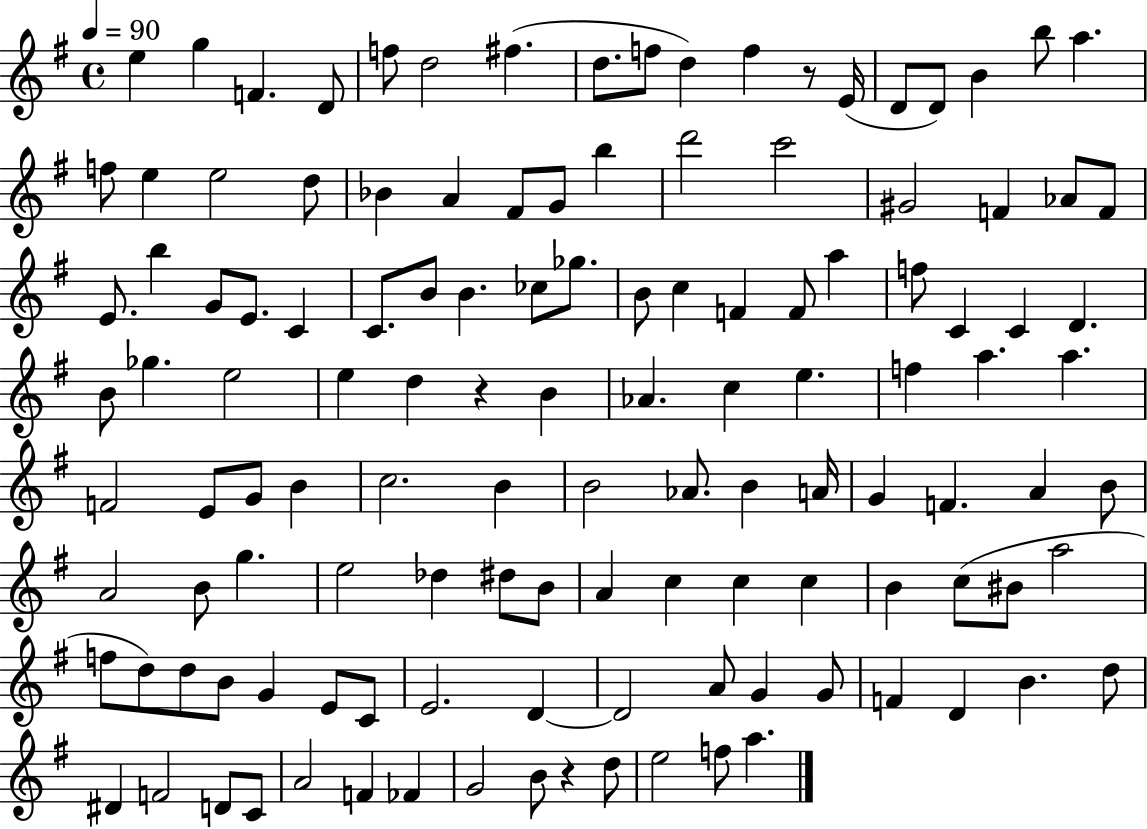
E5/q G5/q F4/q. D4/e F5/e D5/h F#5/q. D5/e. F5/e D5/q F5/q R/e E4/s D4/e D4/e B4/q B5/e A5/q. F5/e E5/q E5/h D5/e Bb4/q A4/q F#4/e G4/e B5/q D6/h C6/h G#4/h F4/q Ab4/e F4/e E4/e. B5/q G4/e E4/e. C4/q C4/e. B4/e B4/q. Cb5/e Gb5/e. B4/e C5/q F4/q F4/e A5/q F5/e C4/q C4/q D4/q. B4/e Gb5/q. E5/h E5/q D5/q R/q B4/q Ab4/q. C5/q E5/q. F5/q A5/q. A5/q. F4/h E4/e G4/e B4/q C5/h. B4/q B4/h Ab4/e. B4/q A4/s G4/q F4/q. A4/q B4/e A4/h B4/e G5/q. E5/h Db5/q D#5/e B4/e A4/q C5/q C5/q C5/q B4/q C5/e B#4/e A5/h F5/e D5/e D5/e B4/e G4/q E4/e C4/e E4/h. D4/q D4/h A4/e G4/q G4/e F4/q D4/q B4/q. D5/e D#4/q F4/h D4/e C4/e A4/h F4/q Fb4/q G4/h B4/e R/q D5/e E5/h F5/e A5/q.